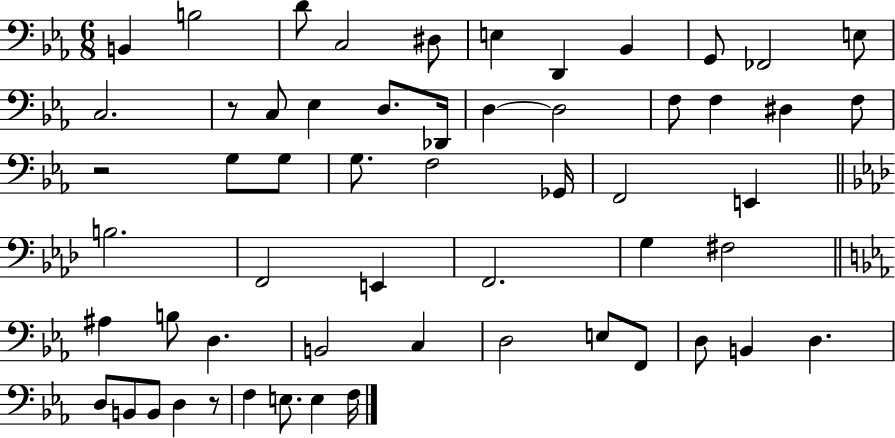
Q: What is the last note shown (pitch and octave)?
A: F3